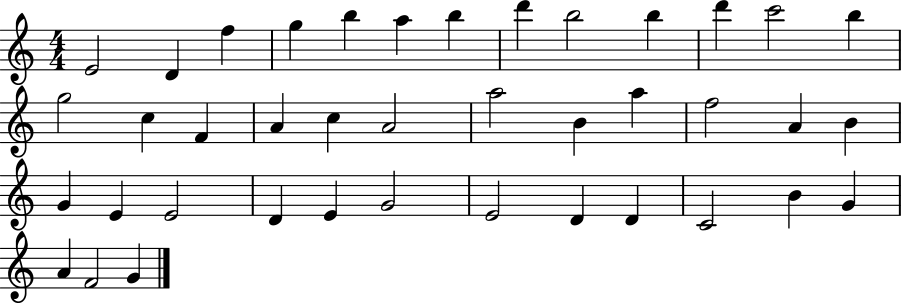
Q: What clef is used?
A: treble